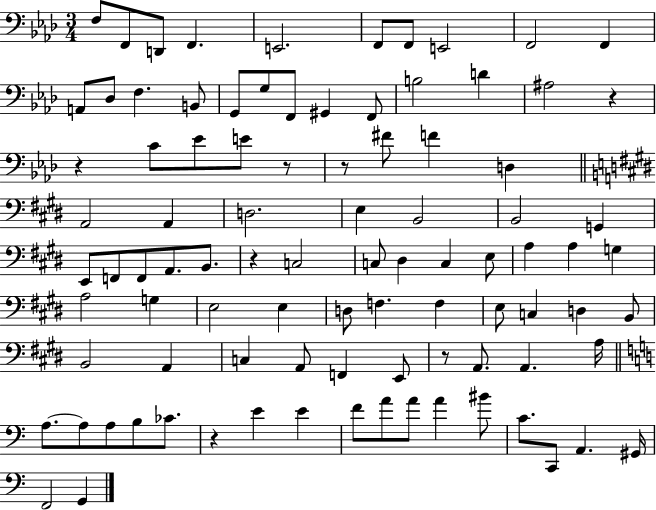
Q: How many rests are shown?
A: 7